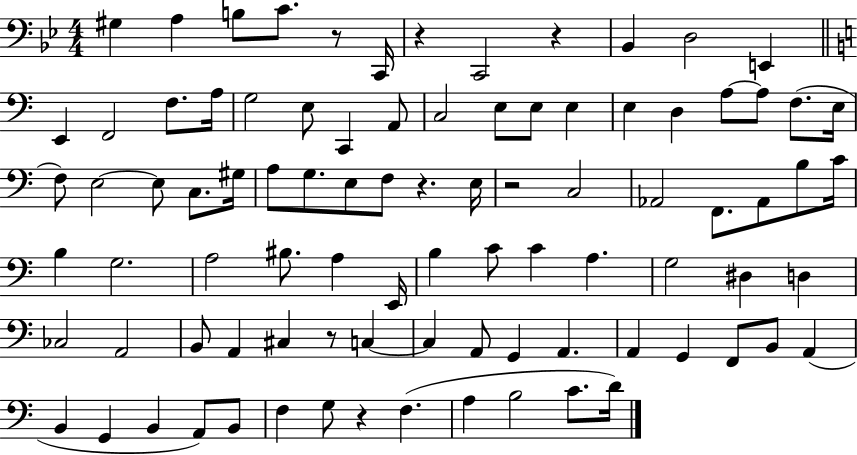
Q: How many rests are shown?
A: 7